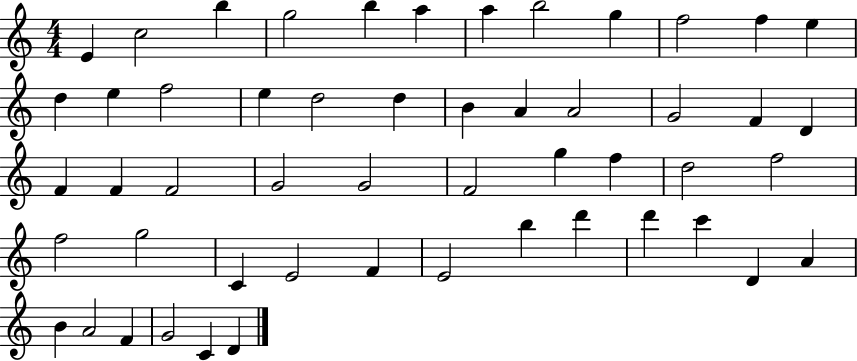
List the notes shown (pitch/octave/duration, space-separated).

E4/q C5/h B5/q G5/h B5/q A5/q A5/q B5/h G5/q F5/h F5/q E5/q D5/q E5/q F5/h E5/q D5/h D5/q B4/q A4/q A4/h G4/h F4/q D4/q F4/q F4/q F4/h G4/h G4/h F4/h G5/q F5/q D5/h F5/h F5/h G5/h C4/q E4/h F4/q E4/h B5/q D6/q D6/q C6/q D4/q A4/q B4/q A4/h F4/q G4/h C4/q D4/q